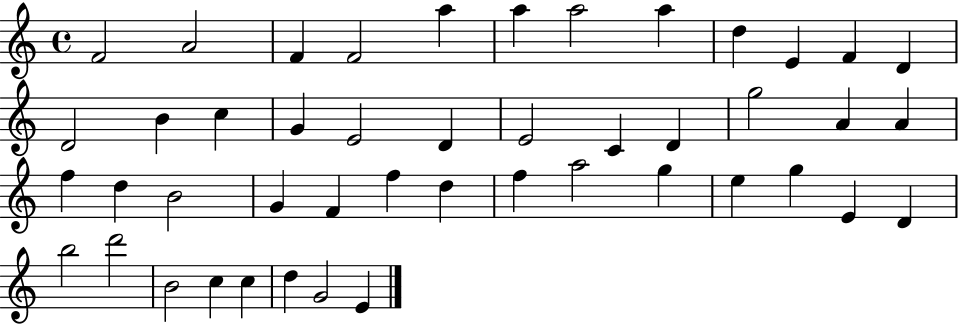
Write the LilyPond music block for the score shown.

{
  \clef treble
  \time 4/4
  \defaultTimeSignature
  \key c \major
  f'2 a'2 | f'4 f'2 a''4 | a''4 a''2 a''4 | d''4 e'4 f'4 d'4 | \break d'2 b'4 c''4 | g'4 e'2 d'4 | e'2 c'4 d'4 | g''2 a'4 a'4 | \break f''4 d''4 b'2 | g'4 f'4 f''4 d''4 | f''4 a''2 g''4 | e''4 g''4 e'4 d'4 | \break b''2 d'''2 | b'2 c''4 c''4 | d''4 g'2 e'4 | \bar "|."
}